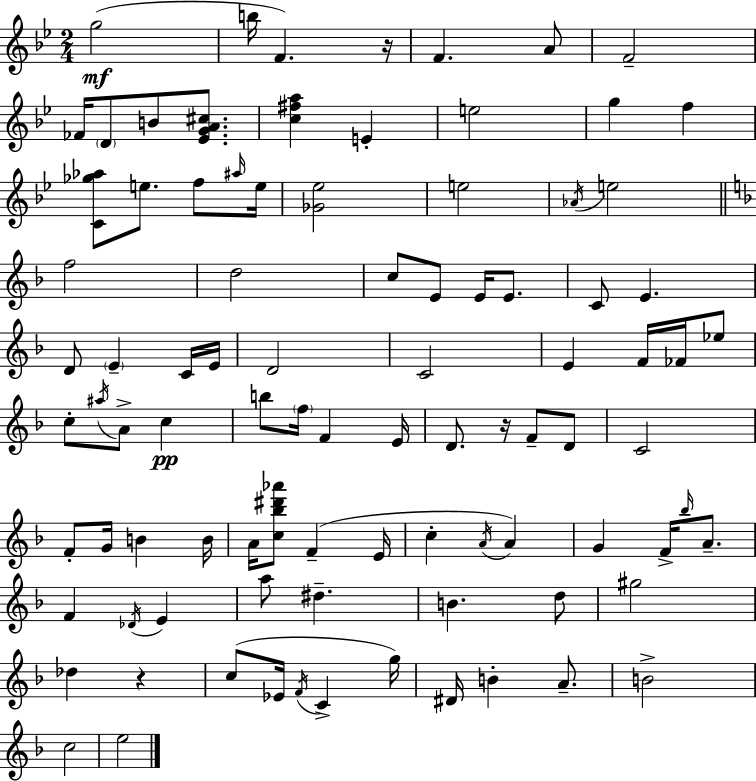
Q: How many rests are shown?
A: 3